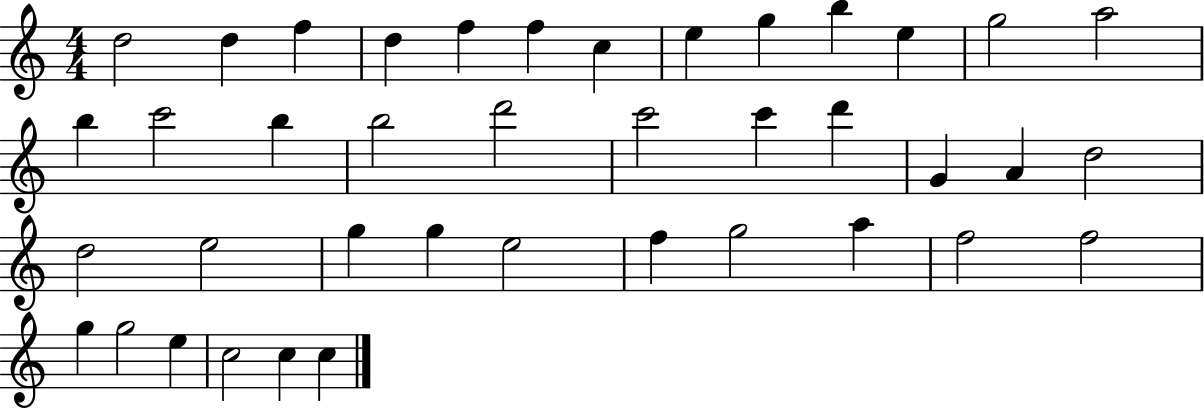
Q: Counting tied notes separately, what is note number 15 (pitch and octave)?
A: C6